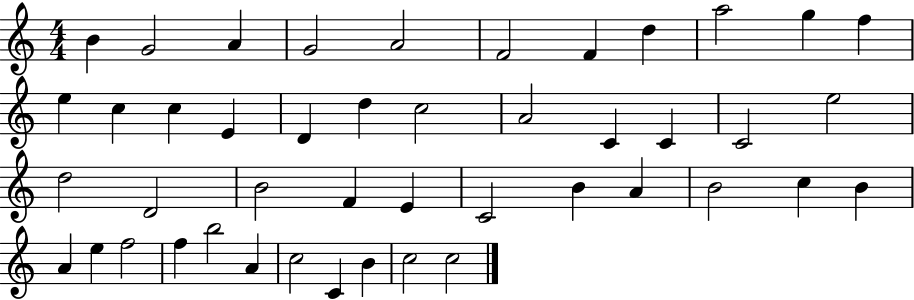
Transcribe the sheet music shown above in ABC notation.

X:1
T:
M:4/4
L:1/8
K:C
B2 G4 A2 | G4 A4 | F4 F2 d2 | a4 g2 f2 |
e2 c2 c2 E2 | D2 d2 c4 | A4 C2 C2 | C4 e4 |
d4 D4 | B4 F2 E2 | C4 B2 A2 | B4 c2 B2 |
A2 e2 f4 | f2 b4 A2 | c4 C2 B2 | c4 c4 |]